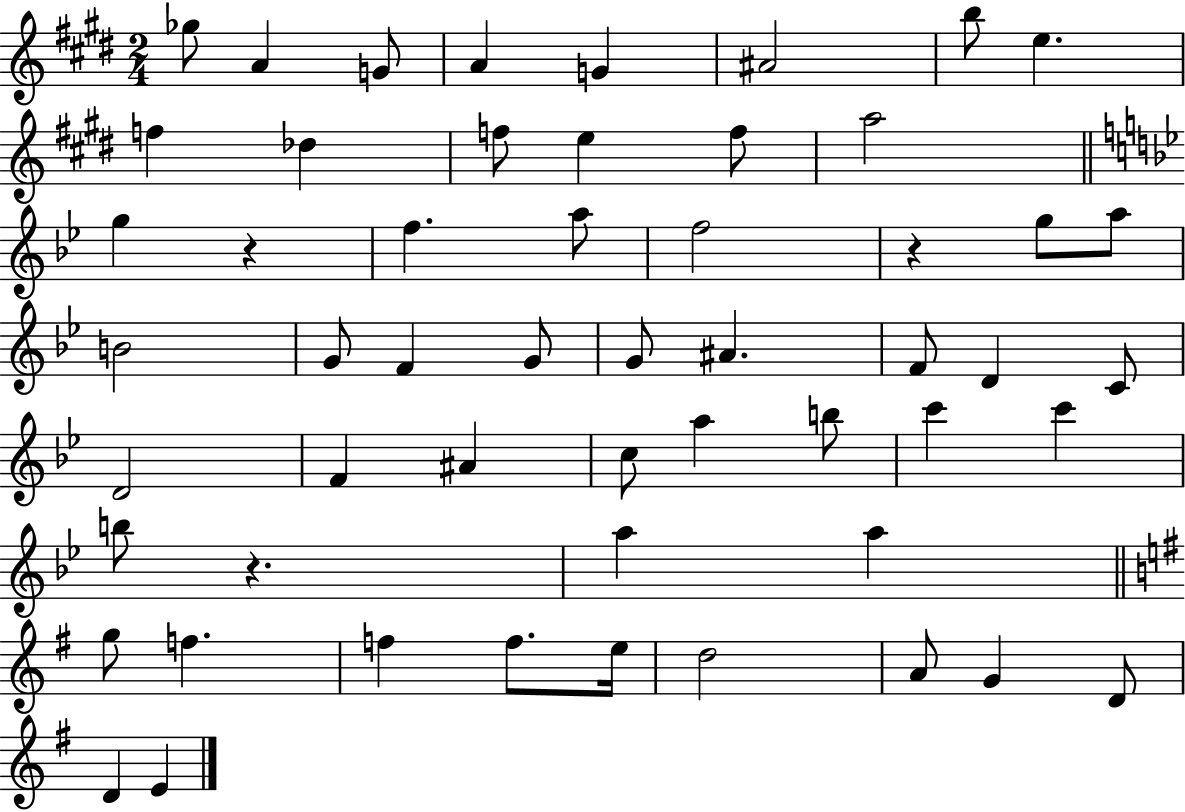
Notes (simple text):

Gb5/e A4/q G4/e A4/q G4/q A#4/h B5/e E5/q. F5/q Db5/q F5/e E5/q F5/e A5/h G5/q R/q F5/q. A5/e F5/h R/q G5/e A5/e B4/h G4/e F4/q G4/e G4/e A#4/q. F4/e D4/q C4/e D4/h F4/q A#4/q C5/e A5/q B5/e C6/q C6/q B5/e R/q. A5/q A5/q G5/e F5/q. F5/q F5/e. E5/s D5/h A4/e G4/q D4/e D4/q E4/q